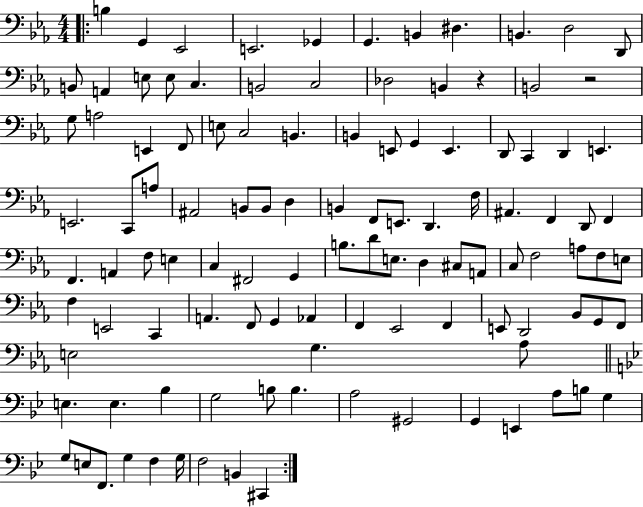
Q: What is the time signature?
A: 4/4